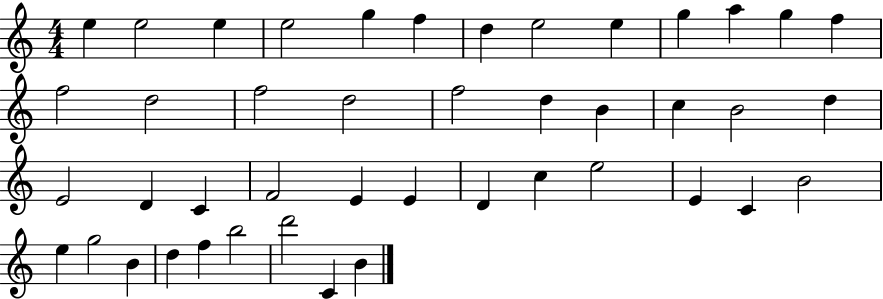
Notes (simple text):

E5/q E5/h E5/q E5/h G5/q F5/q D5/q E5/h E5/q G5/q A5/q G5/q F5/q F5/h D5/h F5/h D5/h F5/h D5/q B4/q C5/q B4/h D5/q E4/h D4/q C4/q F4/h E4/q E4/q D4/q C5/q E5/h E4/q C4/q B4/h E5/q G5/h B4/q D5/q F5/q B5/h D6/h C4/q B4/q